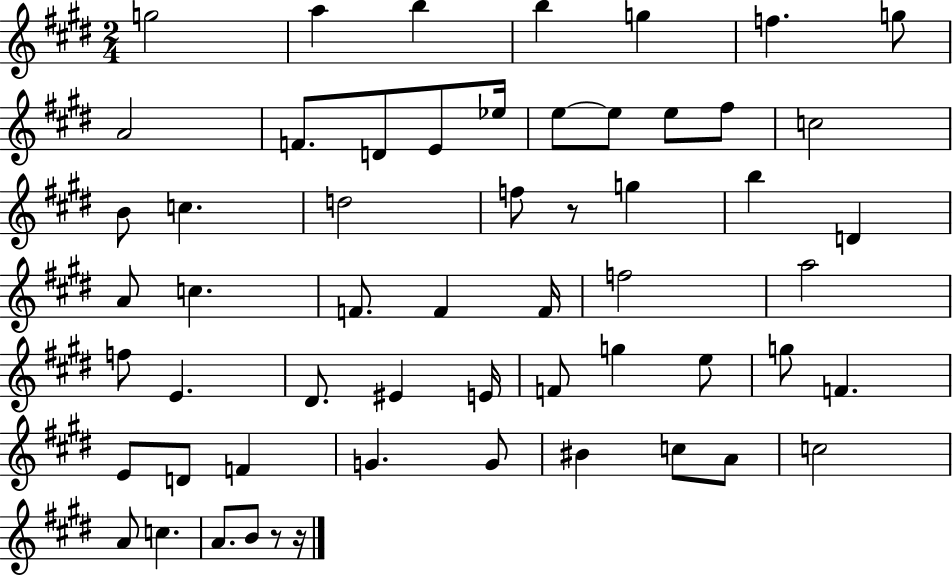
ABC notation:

X:1
T:
M:2/4
L:1/8
K:E
=g4 | a2 b2 | b2 =g2 | =f3 =g |
A4 | =F3/2 =D E _e/2 | e- e e f | =c4 |
B =c3 | =d4 | =f z =g2 | b2 =D2 |
A =c3 | =F3/2 =F2 =F/2 | =f4 | a4 |
=f E3 | D3/2 ^E2 =E/2 | =F =g2 e | =g =F3 |
E =D =F2 | =G3 =G | ^B2 =c A | =c4 |
A =c3 | A3/2 B z z/2 |]